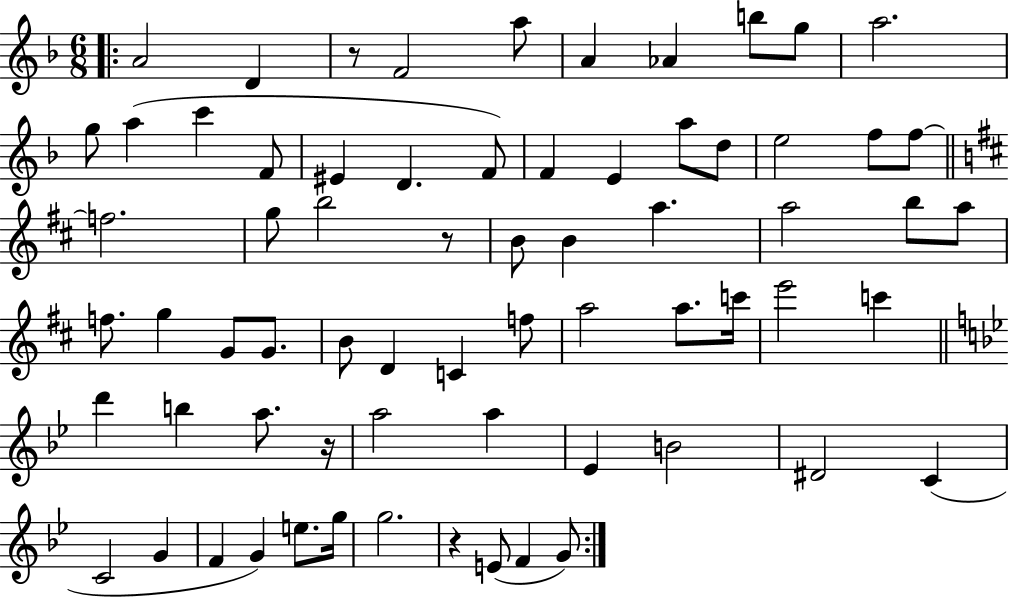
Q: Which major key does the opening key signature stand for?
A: F major